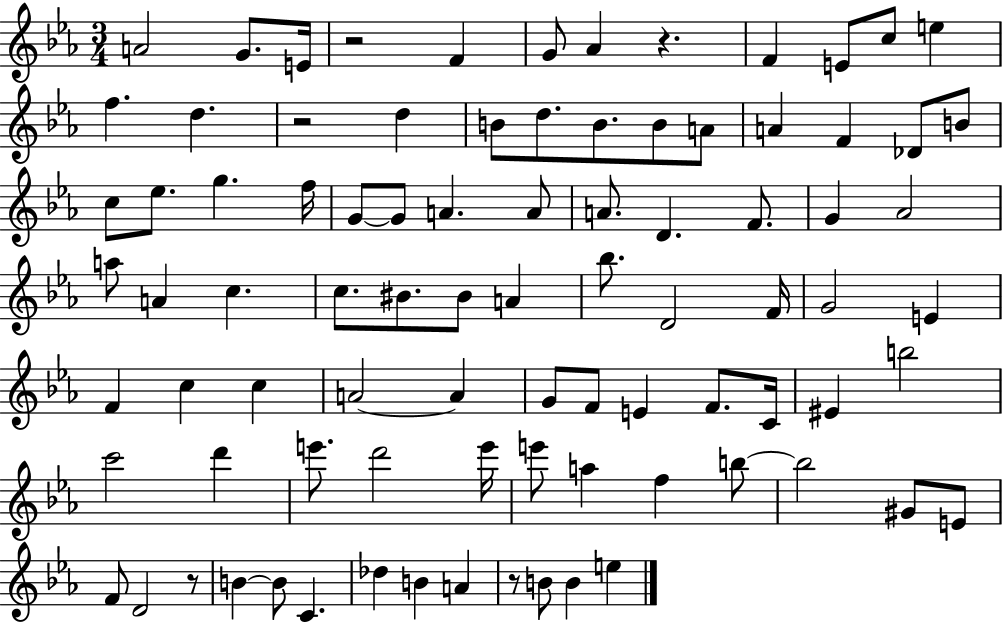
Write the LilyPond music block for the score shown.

{
  \clef treble
  \numericTimeSignature
  \time 3/4
  \key ees \major
  a'2 g'8. e'16 | r2 f'4 | g'8 aes'4 r4. | f'4 e'8 c''8 e''4 | \break f''4. d''4. | r2 d''4 | b'8 d''8. b'8. b'8 a'8 | a'4 f'4 des'8 b'8 | \break c''8 ees''8. g''4. f''16 | g'8~ g'8 a'4. a'8 | a'8. d'4. f'8. | g'4 aes'2 | \break a''8 a'4 c''4. | c''8. bis'8. bis'8 a'4 | bes''8. d'2 f'16 | g'2 e'4 | \break f'4 c''4 c''4 | a'2~ a'4 | g'8 f'8 e'4 f'8. c'16 | eis'4 b''2 | \break c'''2 d'''4 | e'''8. d'''2 e'''16 | e'''8 a''4 f''4 b''8~ | b''2 gis'8 e'8 | \break f'8 d'2 r8 | b'4~ b'8 c'4. | des''4 b'4 a'4 | r8 b'8 b'4 e''4 | \break \bar "|."
}